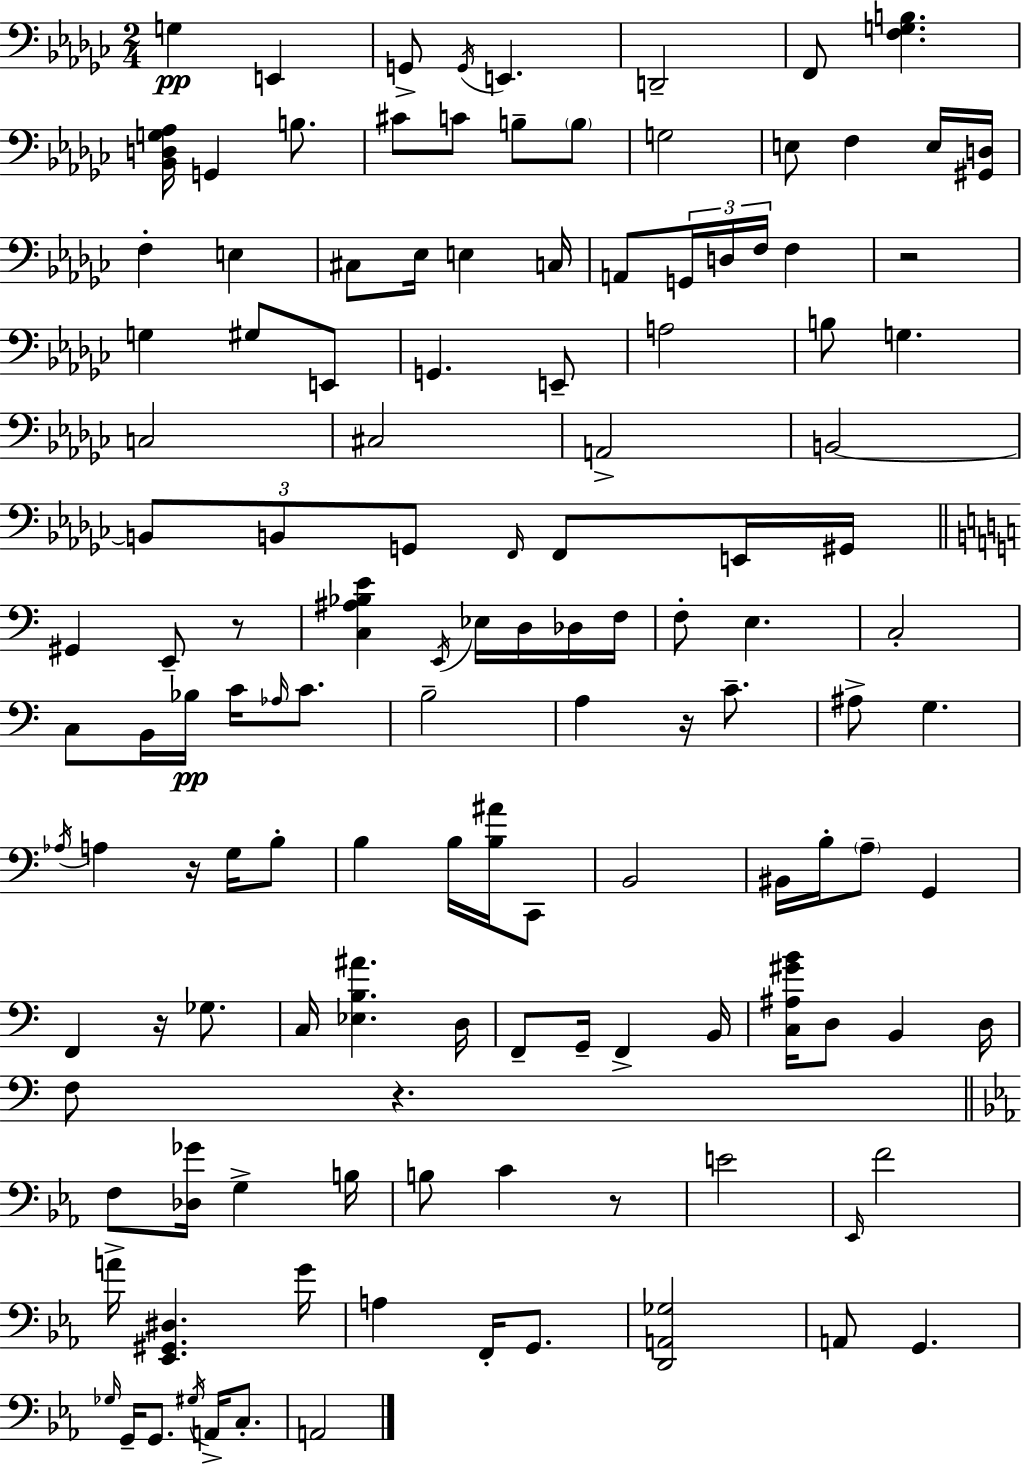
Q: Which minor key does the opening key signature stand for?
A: Eb minor